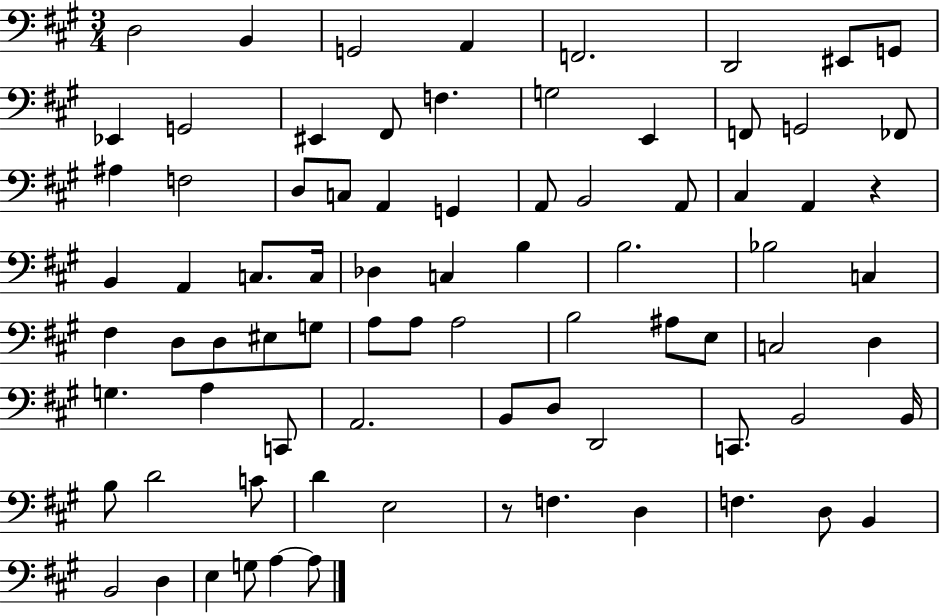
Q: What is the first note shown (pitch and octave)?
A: D3